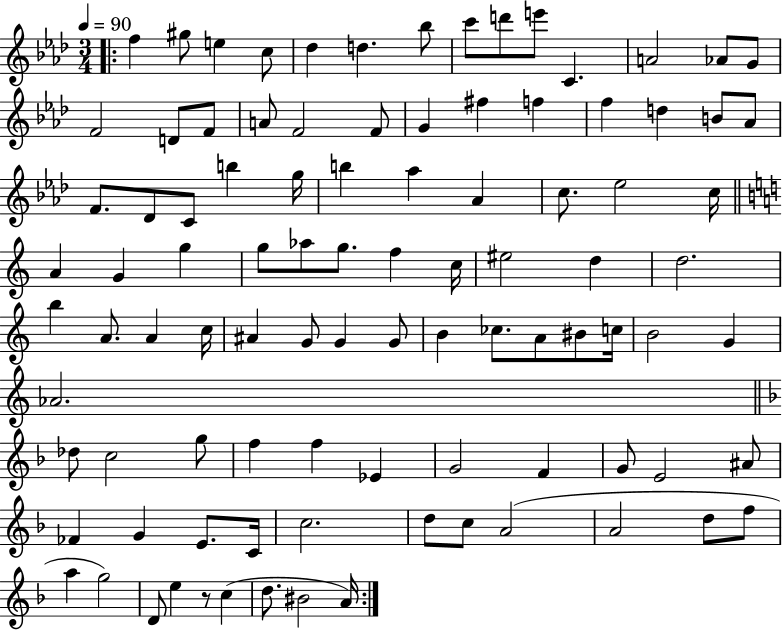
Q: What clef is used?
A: treble